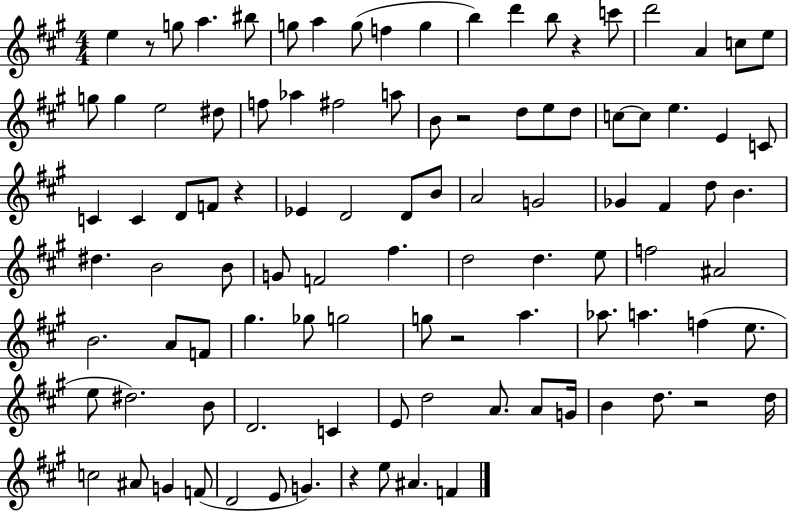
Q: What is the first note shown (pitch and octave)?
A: E5